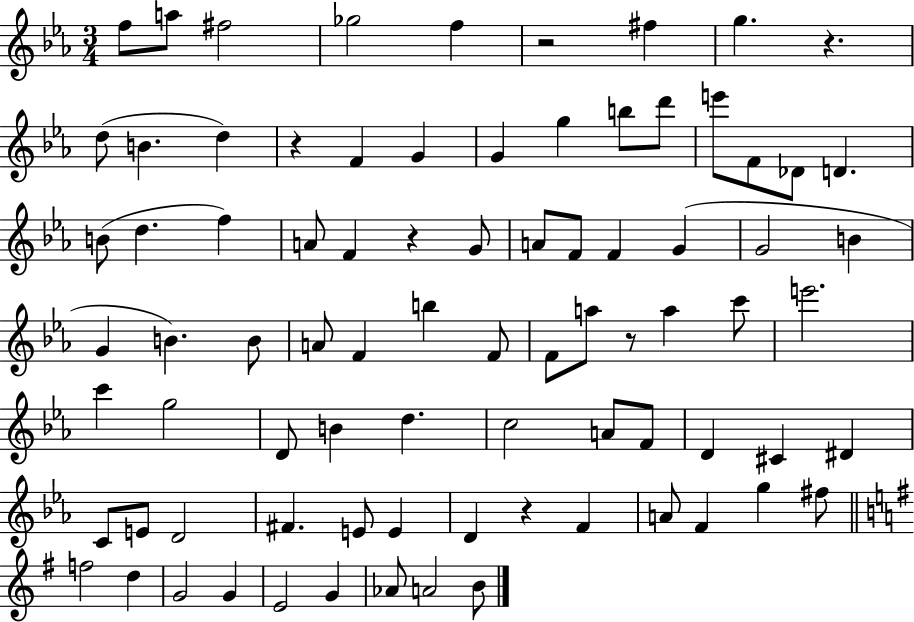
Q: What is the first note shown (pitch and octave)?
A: F5